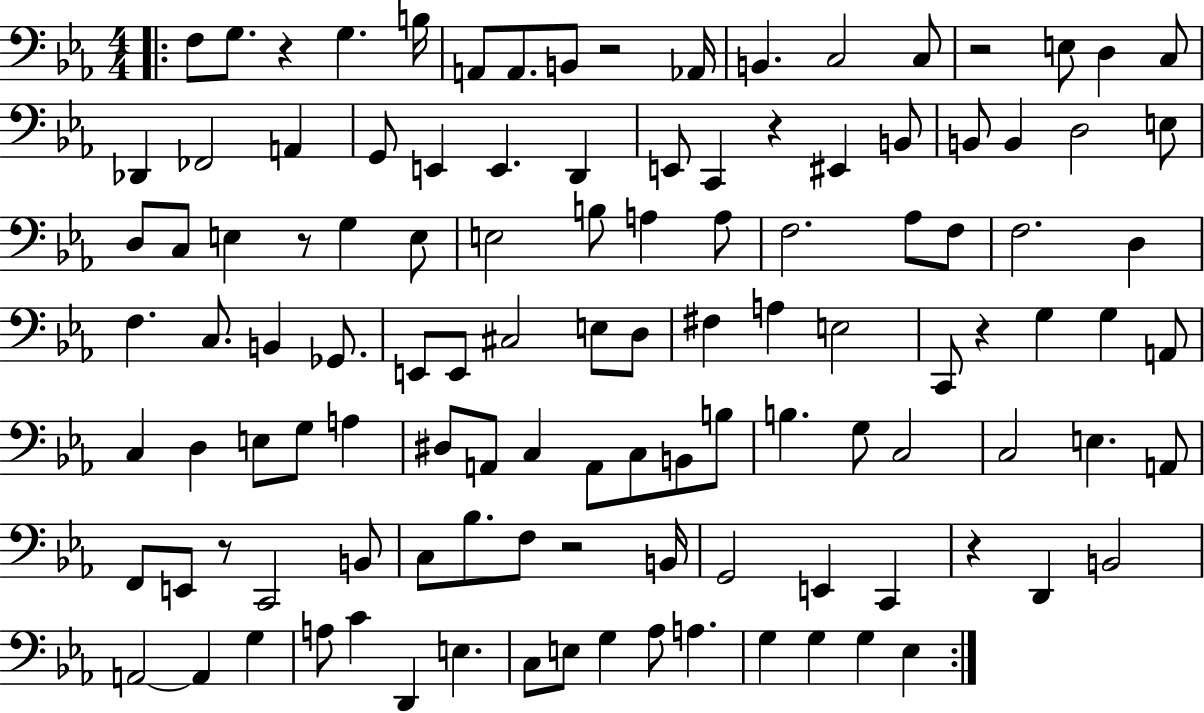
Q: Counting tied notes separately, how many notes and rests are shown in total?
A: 115